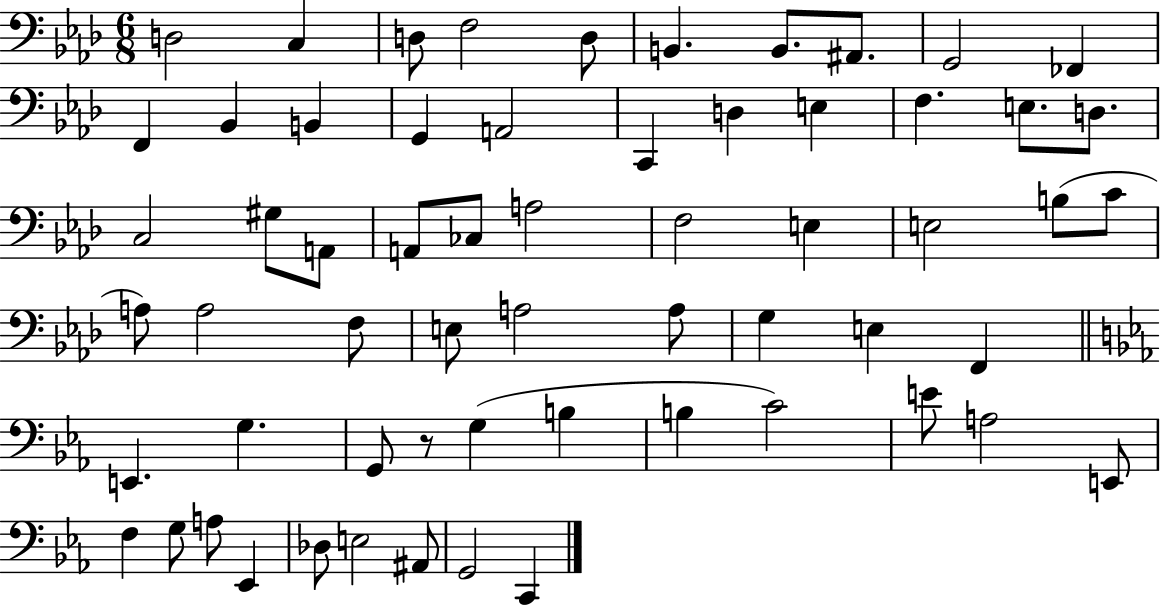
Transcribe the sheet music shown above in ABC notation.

X:1
T:
M:6/8
L:1/8
K:Ab clef=bass
=D,4 C,2 | =D, F,4 =D, | =B,,3 =B,,3/2 ^A,,3/2 | G,,4 _F,,2 |
F,,2 B,,2 =B,,2 | G,,2 =A,,4 | C,,2 =D,2 =E,2 | F,3 =E,3/2 =D,3/2 |
C,4 ^G, =A,, | =A,, _C, =A,4 | F,4 =E,2 | =E,4 (=B, C |
=A,) =A,4 F, | =E, =A,4 =A, | G,2 =E,2 F,,2 ||
K:Cm clef=bass
=E,,3 G,3 | G,, z (G,2 =B,2 | =B,2 C4) | =E =A,4 =E,, |
F,2 G, =A, E,,2 | _D, =E,4 ^A,, | G,,4 C,,2 |]